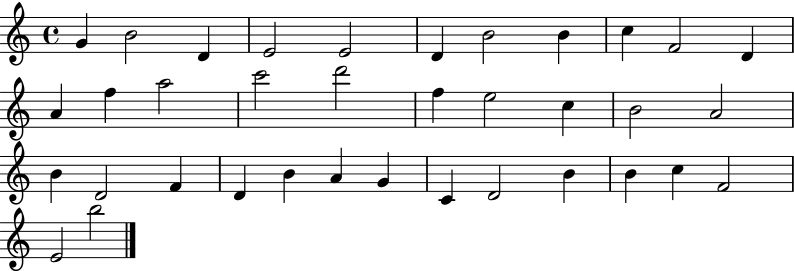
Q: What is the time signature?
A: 4/4